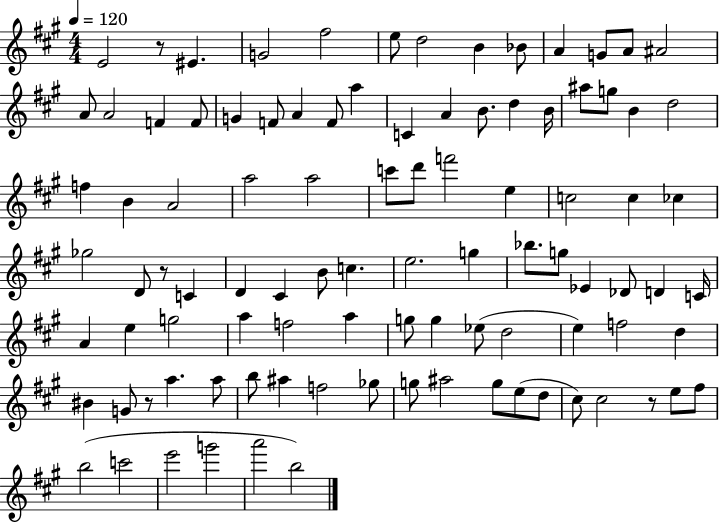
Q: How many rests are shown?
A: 4